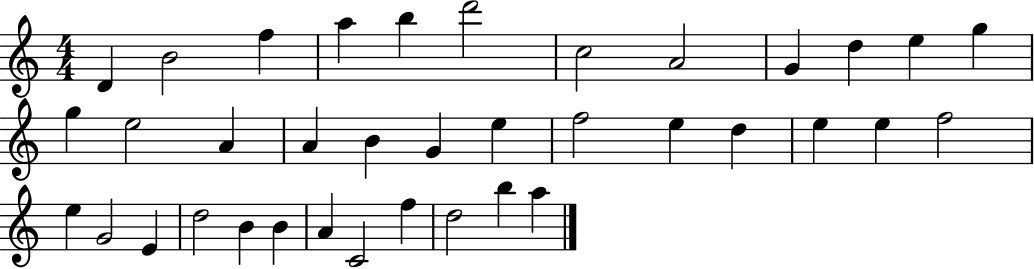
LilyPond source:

{
  \clef treble
  \numericTimeSignature
  \time 4/4
  \key c \major
  d'4 b'2 f''4 | a''4 b''4 d'''2 | c''2 a'2 | g'4 d''4 e''4 g''4 | \break g''4 e''2 a'4 | a'4 b'4 g'4 e''4 | f''2 e''4 d''4 | e''4 e''4 f''2 | \break e''4 g'2 e'4 | d''2 b'4 b'4 | a'4 c'2 f''4 | d''2 b''4 a''4 | \break \bar "|."
}